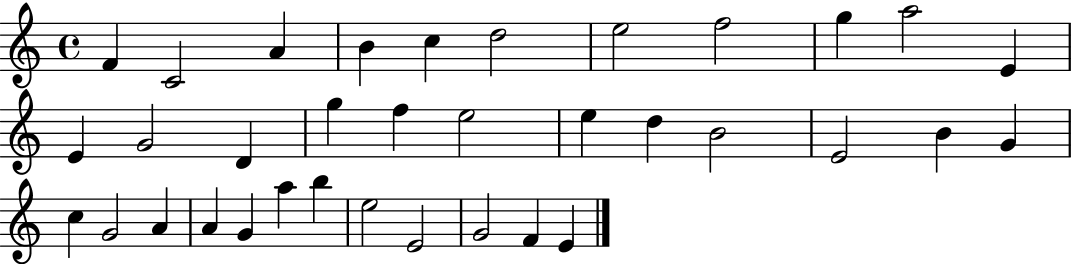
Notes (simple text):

F4/q C4/h A4/q B4/q C5/q D5/h E5/h F5/h G5/q A5/h E4/q E4/q G4/h D4/q G5/q F5/q E5/h E5/q D5/q B4/h E4/h B4/q G4/q C5/q G4/h A4/q A4/q G4/q A5/q B5/q E5/h E4/h G4/h F4/q E4/q